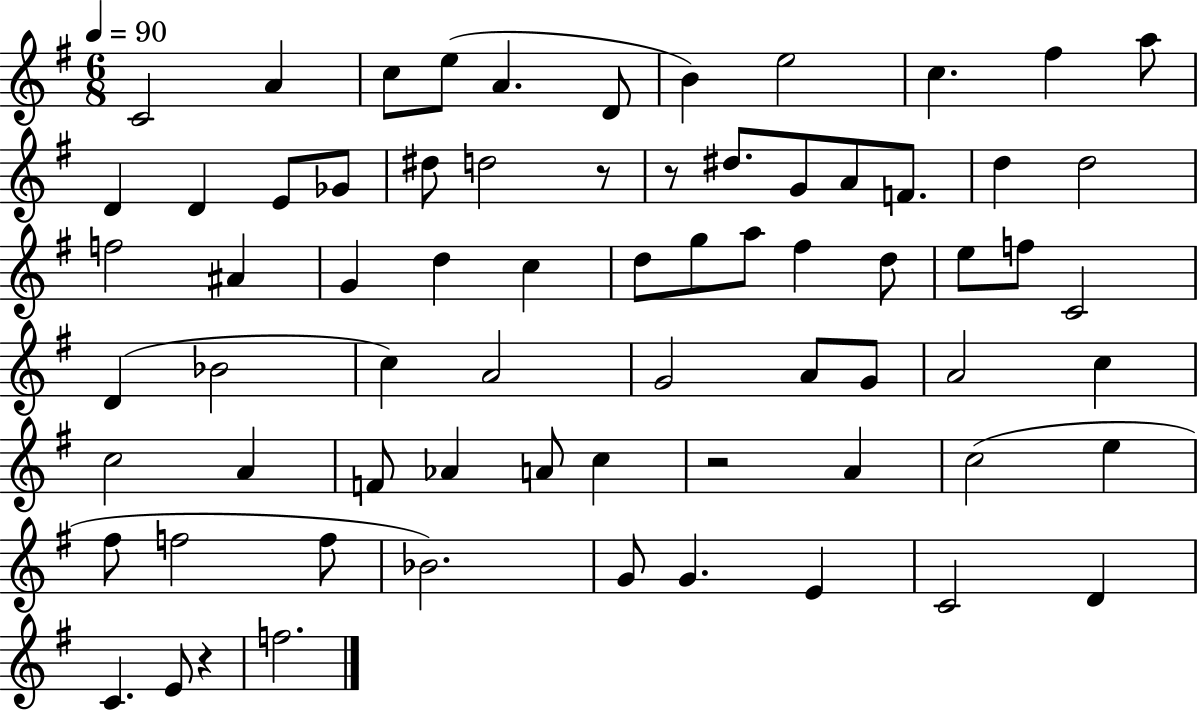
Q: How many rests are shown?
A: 4